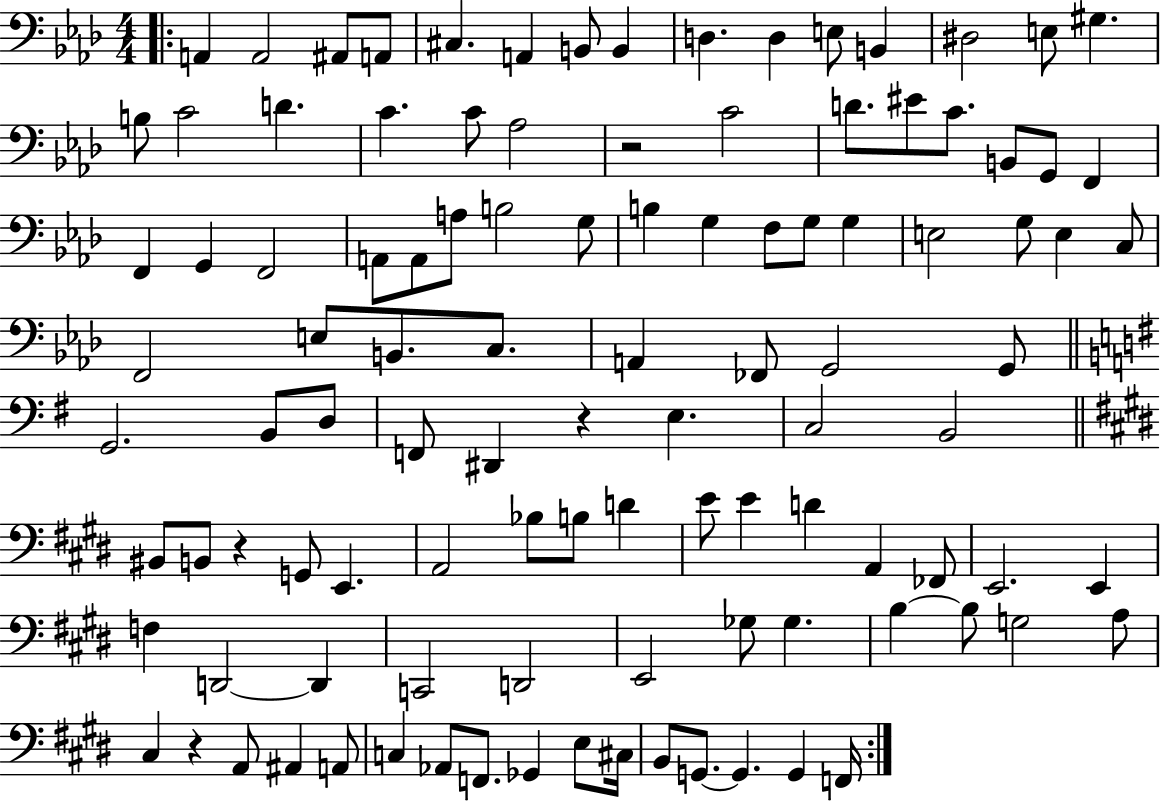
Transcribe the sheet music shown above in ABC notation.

X:1
T:
M:4/4
L:1/8
K:Ab clef=bass
|: =A,,2 =A,,4 ^A,, =A,, | ^C,3 =A,,2 =B,, =B,,2 | =D,3 =D,2 =E, =B,,2 | ^D,4 =E, ^G,3 |
=B, C4 =D3 | C3 C A,4 | z4 C4 | =D3/2 ^E C3/2 =B,, G,, F,,2 |
F,,2 G,,2 F,,4 | =A,, =A,, =A, =B,4 G, | =B,2 G,2 F, G, G,2 | =E,4 G, =E,2 C, |
F,,4 =E, =B,,3/2 C,3/2 | =A,,2 _F,, G,,4 G,, ||
K:G clef=bass
G,,6 B,, D, | =F,, ^D,,2 z2 E,3 | C,4 B,,4 ||
K:E clef=bass
^B,, =B,, z2 =G,, E,,3 | A,,4 _B, =B, =D2 | E E2 =D2 A,,2 _F,, | E,,6 E,,2 |
=F,2 =D,,4- =D,,2 | =C,,4 =D,,4 | E,,4 _G, _G,3 | B,2- B, =G,4 A, |
C,2 z2 A,, ^A,,2 =A,, | =C,2 _A,, =F,,3/2 _G,,2 E, ^C,/2 | B,, =G,,3/2- =G,,3 =G,,2 =F,,/2 :|